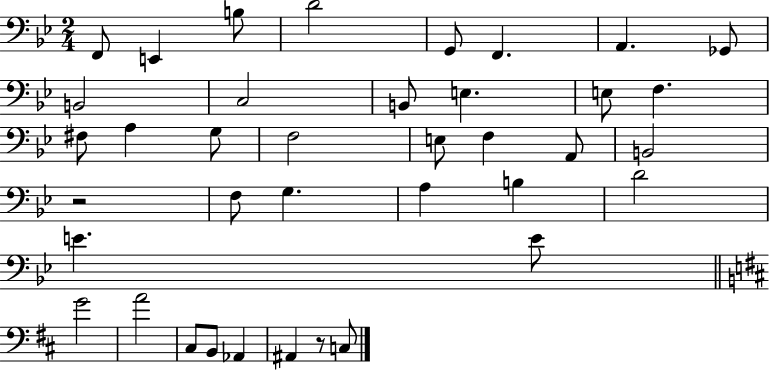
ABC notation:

X:1
T:
M:2/4
L:1/8
K:Bb clef=bass
F,, =E,,2 =B, | D4 | G,, F,,3 | A,,3 _G,, |
=B,,4 | C,4 | =B,, =E,3 | =E, F,3 |
^F, A,2 G, | F,4 | =E, F,2 A,, | =B,,4 |
z4 | F, G,3 | A,2 =B,2 | D4 |
=E3 =E ||
K:Bm clef=bass
G4 | A4 | C, B,, _A,,2 | ^A,,2 z =C, |]